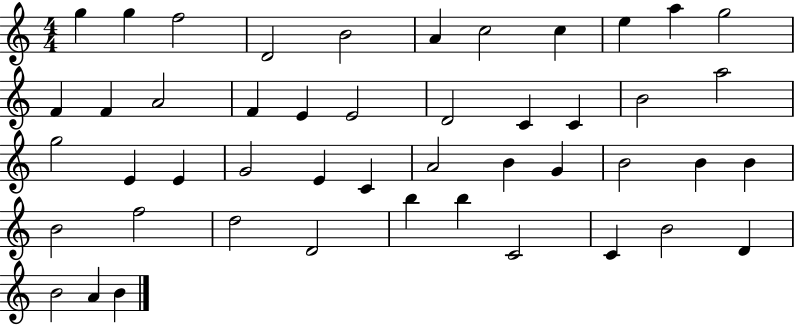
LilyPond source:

{
  \clef treble
  \numericTimeSignature
  \time 4/4
  \key c \major
  g''4 g''4 f''2 | d'2 b'2 | a'4 c''2 c''4 | e''4 a''4 g''2 | \break f'4 f'4 a'2 | f'4 e'4 e'2 | d'2 c'4 c'4 | b'2 a''2 | \break g''2 e'4 e'4 | g'2 e'4 c'4 | a'2 b'4 g'4 | b'2 b'4 b'4 | \break b'2 f''2 | d''2 d'2 | b''4 b''4 c'2 | c'4 b'2 d'4 | \break b'2 a'4 b'4 | \bar "|."
}